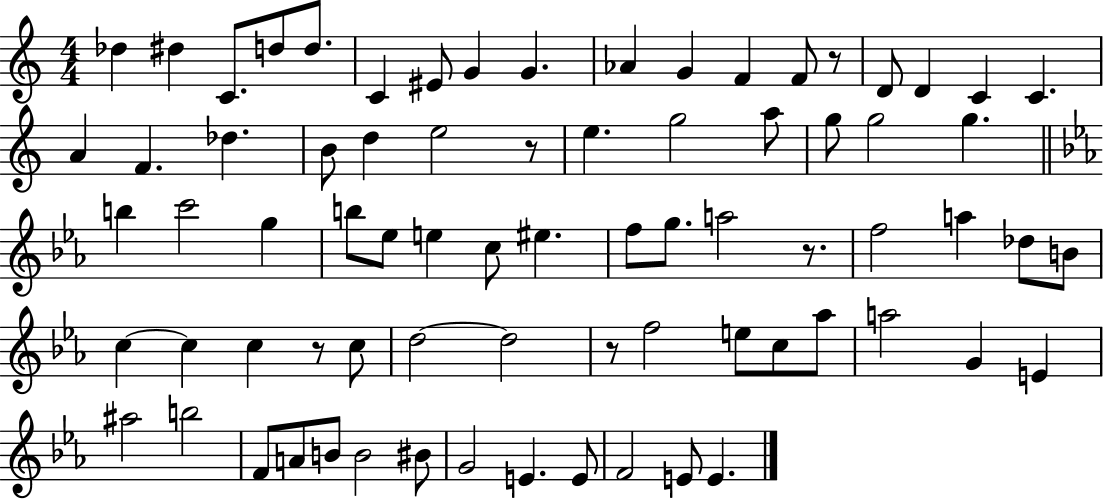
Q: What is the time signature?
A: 4/4